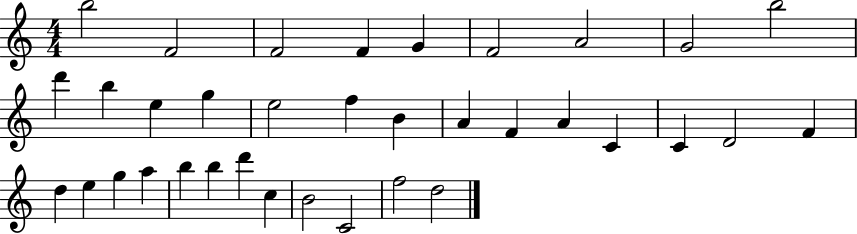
{
  \clef treble
  \numericTimeSignature
  \time 4/4
  \key c \major
  b''2 f'2 | f'2 f'4 g'4 | f'2 a'2 | g'2 b''2 | \break d'''4 b''4 e''4 g''4 | e''2 f''4 b'4 | a'4 f'4 a'4 c'4 | c'4 d'2 f'4 | \break d''4 e''4 g''4 a''4 | b''4 b''4 d'''4 c''4 | b'2 c'2 | f''2 d''2 | \break \bar "|."
}